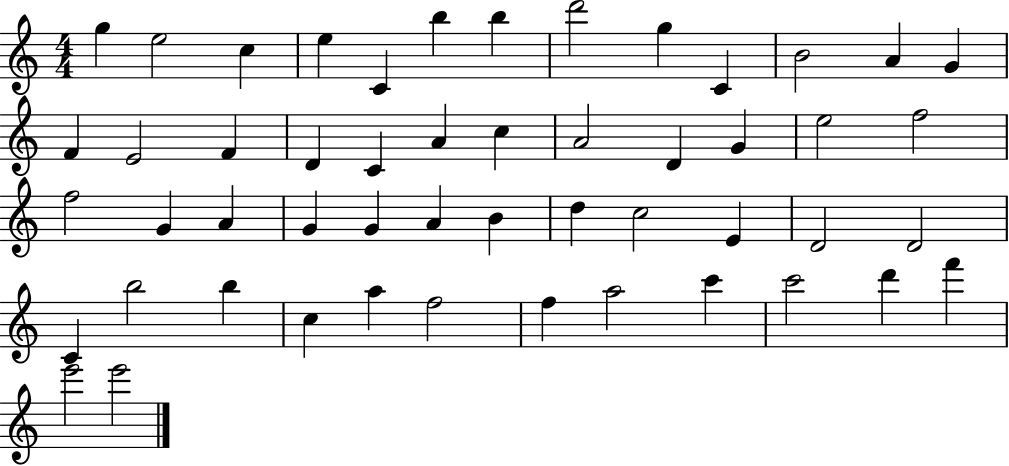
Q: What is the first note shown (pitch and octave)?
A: G5